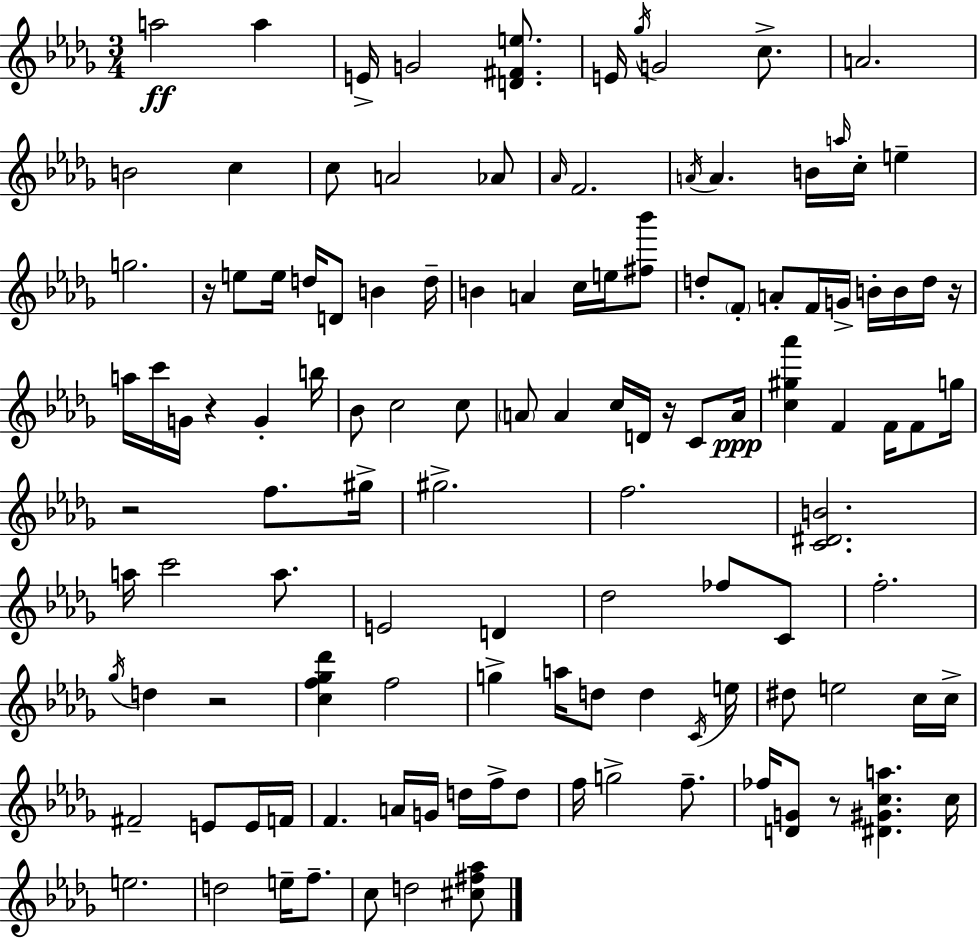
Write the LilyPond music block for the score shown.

{
  \clef treble
  \numericTimeSignature
  \time 3/4
  \key bes \minor
  a''2\ff a''4 | e'16-> g'2 <d' fis' e''>8. | e'16 \acciaccatura { ges''16 } g'2 c''8.-> | a'2. | \break b'2 c''4 | c''8 a'2 aes'8 | \grace { aes'16 } f'2. | \acciaccatura { a'16 } a'4. b'16 \grace { a''16 } c''16-. e''4-- | \break g''2. | r16 e''8 e''16 d''16 d'8 b'4 d''16-- | b'4 a'4 c''16 e''16 <fis'' bes'''>8 | d''8-. \parenthesize f'8-. a'8-. f'16 g'16-> b'16-. b'16 d''16 r16 | \break a''16 c'''16 g'16 r4 g'4-. b''16 | bes'8 c''2 c''8 | \parenthesize a'8 a'4 c''16 d'16 r16 c'8 a'16\ppp | <c'' gis'' aes'''>4 f'4 f'16 f'8 g''16 | \break r2 f''8. gis''16-> | gis''2.-> | f''2. | <c' dis' b'>2. | \break a''16 c'''2 a''8. | e'2 d'4 | des''2 fes''8 c'8 | f''2.-. | \break \acciaccatura { ges''16 } d''4 r2 | <c'' f'' ges'' des'''>4 f''2 | g''4-> a''16 d''8 d''4 \acciaccatura { c'16 } e''16 | dis''8 e''2 c''16 c''16-> | \break fis'2-- e'8 e'16 f'16 | f'4. a'16 g'16 d''16 f''16-> d''8 | f''16 g''2-> f''8.-- | fes''16 <d' g'>8 r8 <dis' gis' c'' a''>4. c''16 | \break e''2. | d''2 e''16-- f''8.-- | c''8 d''2 <cis'' fis'' aes''>8 | \bar "|."
}